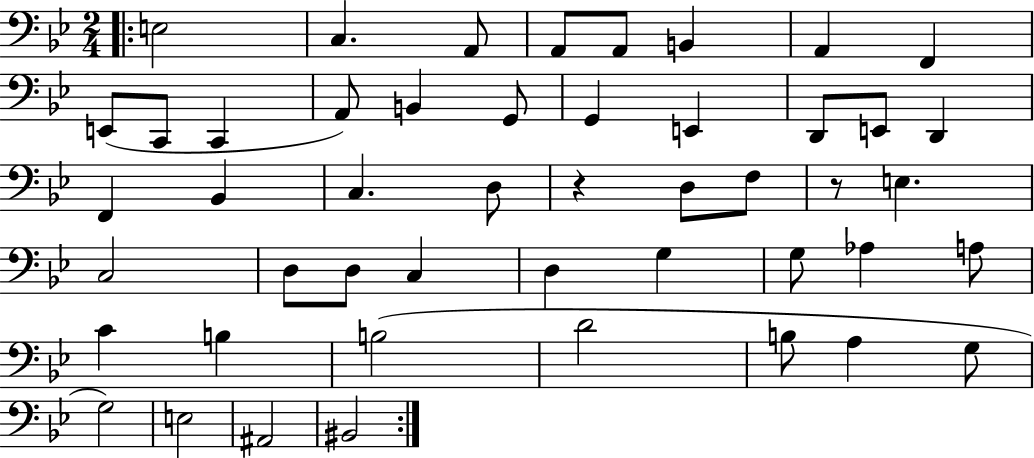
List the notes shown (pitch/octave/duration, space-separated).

E3/h C3/q. A2/e A2/e A2/e B2/q A2/q F2/q E2/e C2/e C2/q A2/e B2/q G2/e G2/q E2/q D2/e E2/e D2/q F2/q Bb2/q C3/q. D3/e R/q D3/e F3/e R/e E3/q. C3/h D3/e D3/e C3/q D3/q G3/q G3/e Ab3/q A3/e C4/q B3/q B3/h D4/h B3/e A3/q G3/e G3/h E3/h A#2/h B#2/h